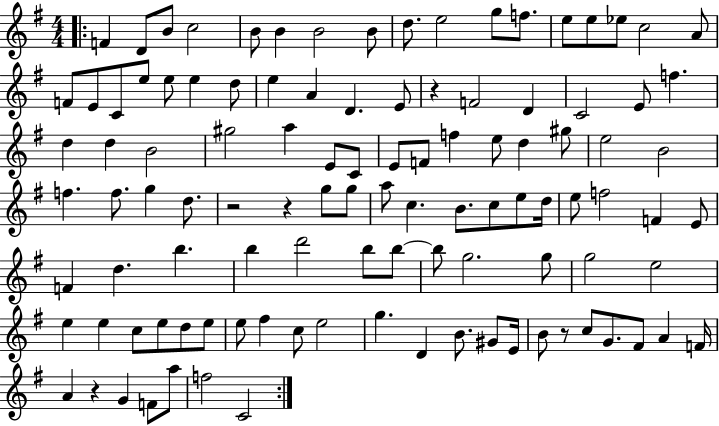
X:1
T:
M:4/4
L:1/8
K:G
|: =F2 D B c4 | B B2 B4 B | d3/2 e4 g =f3/2 | e e _e c4 A |
=F E C e e e2 d | e2 A2 D3 E | z2 =F4 D2 | C4 E =f3 |
d2 d2 B4 | ^g4 a2 E C | E =F =f2 e d2 ^g | e4 B4 |
=f3 =f3/2 g2 d3/2 | z4 z2 g g | a c3 B3/2 c e d/2 | e =f4 =F2 E |
=F2 d3 b3 | b2 d'4 b b- | b g6 g | g4 e4 |
e2 e2 c e d e | e f2 c e4 | g3 D2 B3/2 ^G E/2 | B z c G3/2 F A2 =F/2 |
A2 z2 G2 =F a | =f4 C4 :|